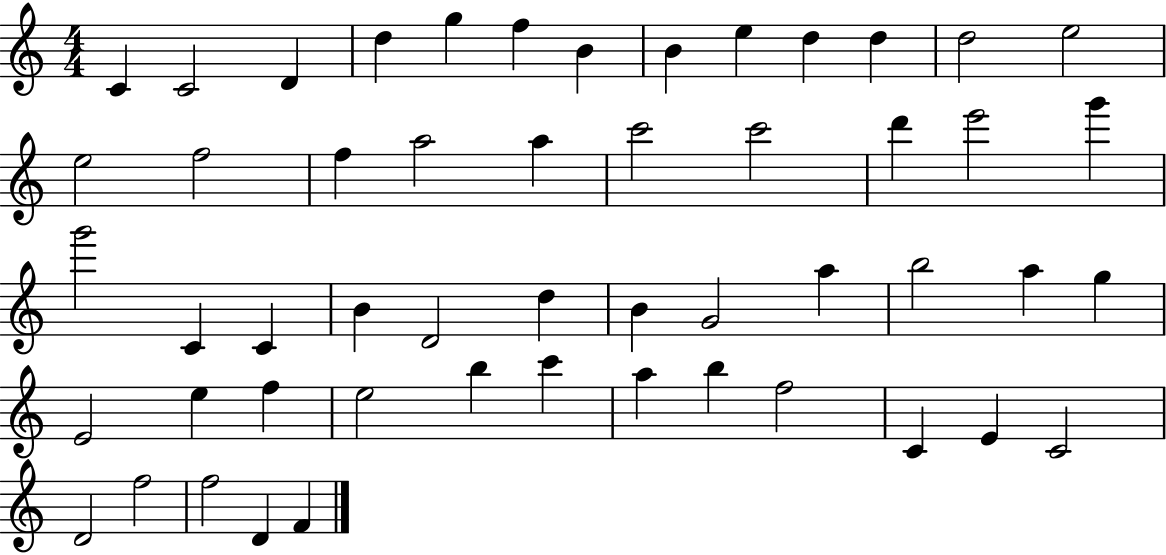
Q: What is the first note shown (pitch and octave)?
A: C4